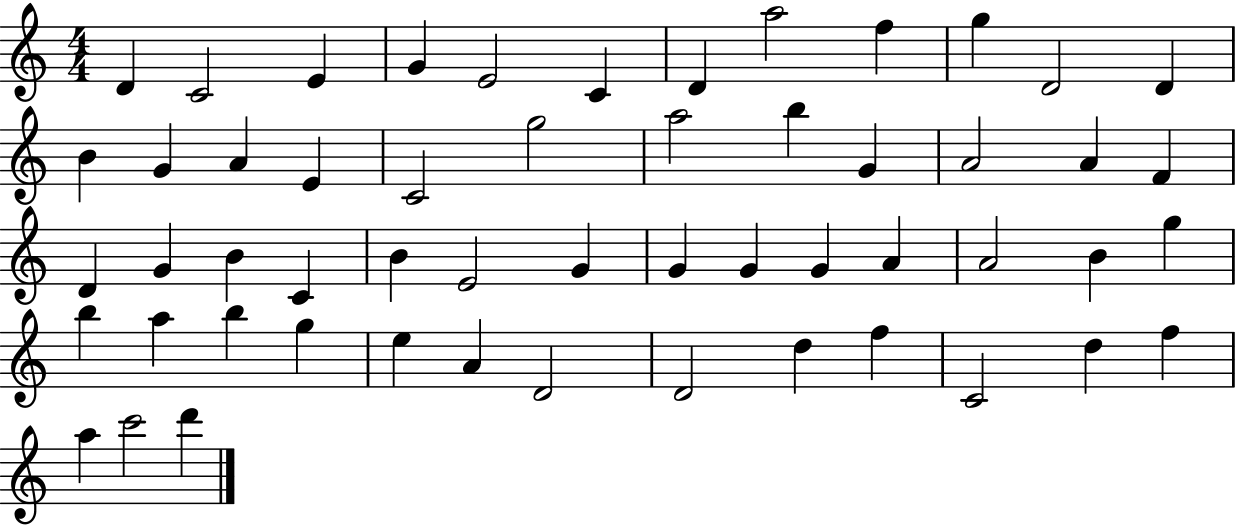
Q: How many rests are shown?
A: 0